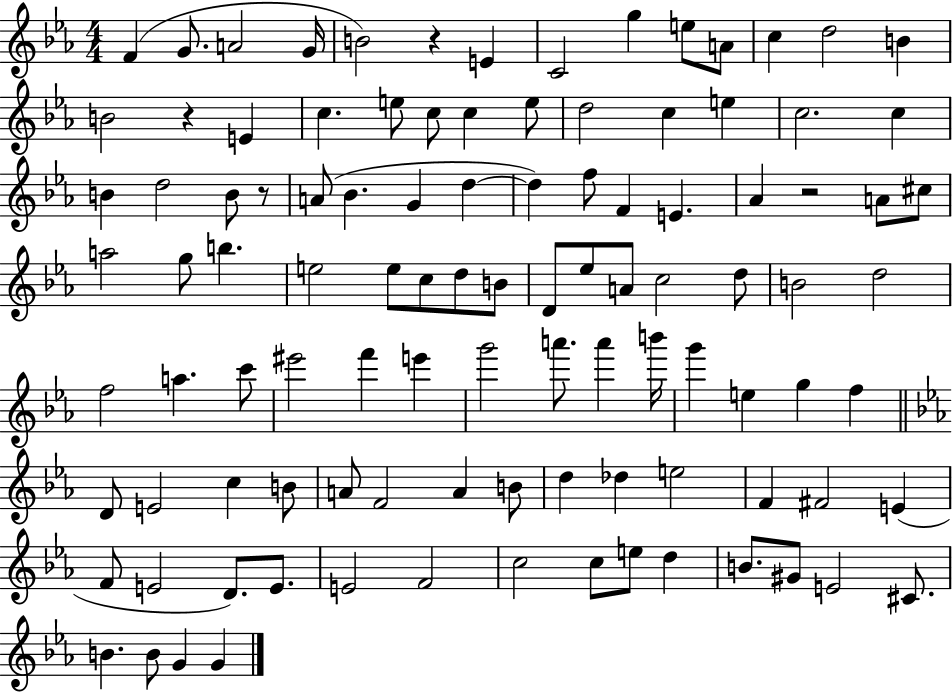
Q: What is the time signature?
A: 4/4